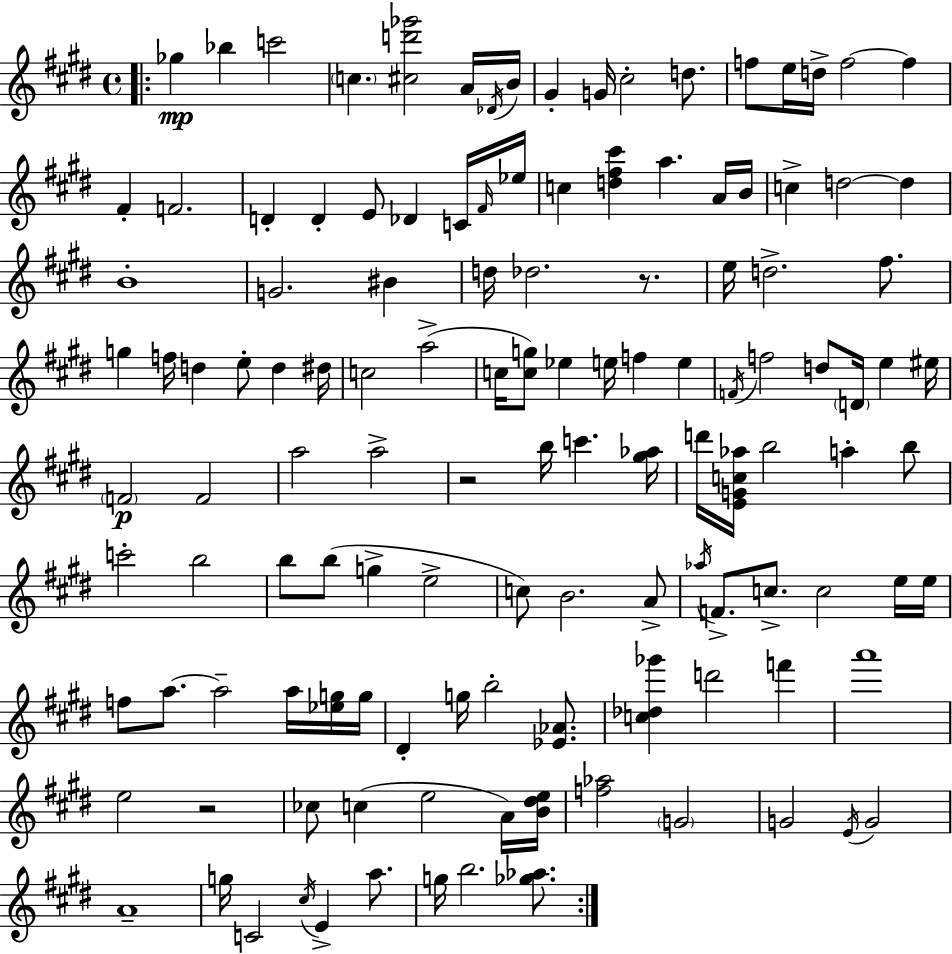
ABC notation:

X:1
T:
M:C
L:1/8
K:E
|: !mp!_g2 _b2 =c'4 | =c3 [^c=d'_g']4 A/2 {/_D/2} B/2 | .G2 =G/2 .c4 =d3/2 | =f e/2 !accent!=d/2 =f4- =f2 |
.F2 =F6 | .=D2 .=D2 E _D2 =C/2 {F/2} _e/2 | =c2 [=df^c']2 a3 A/2 B/2 | !accent!=c2 =d4- =d2 |
.B8 | =G6 ^B2 | =d/2 _d6 z3/2 | e/2 !accent!=d6 f3/2 |
=g2 =f/2 =d2 .e =d2 ^d/2 | =c4 (!accent!a4 | =c/2 [=c=g]) _e2 =e/2 =f2 =e2 | {/=F/2} =f4 =d =D/2 e2 ^e/2 |
!p!=F4 =F4 | a4 !accent!a4 | z4 b/2 =c'3 [g_a]/2 | =d'/2 [E=G=c_a]/2 b4 .=a2 b |
.=c'4 b4 | b (b !accent!=g2 !accent!e4 | =c) B6 !accent!A | {/_a/2} !accent!=F3/2 !accent!=c3/2 =c4 e/2 e/2 |
=f a3/2- !tenuto!a4 a/2 [_e=g]/2 =g/2 | .D2 =g/2 .b4 [_E_A]3/2 | [=c_d_g']2 =d'4 =f'2 | a'8 |
e4 z4 | _c (=c2 e4 A/2) [Bde]/2 | [=f_a]4 =G4 | =G4 {/E/2} =G4 |
!tenuto!A8 | =g/2 =C4 {/^c/2} !accent!E2 a3/2 | =g/2 b6 [_g_a]3/2 :|